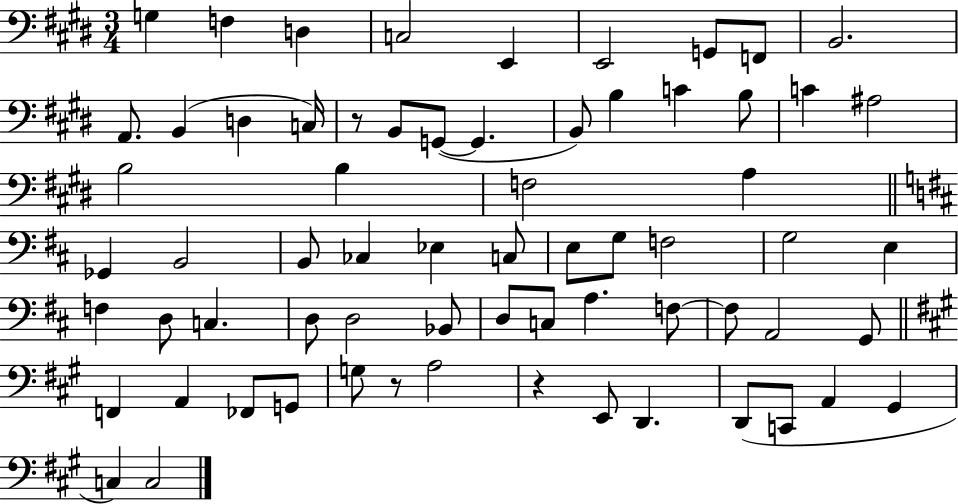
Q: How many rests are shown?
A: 3